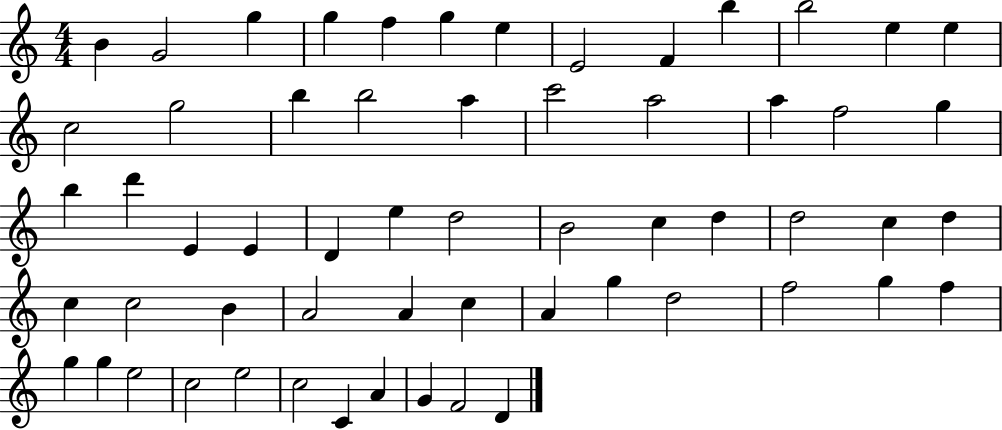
X:1
T:
M:4/4
L:1/8
K:C
B2 G4 g2 | g2 f2 g2 e2 | E4 F2 b2 | b4 e2 e2 |
c4 g4 | b2 b4 a2 | c'4 a4 | a2 f4 g2 |
b2 d'2 E2 E2 | D2 e2 d4 | B4 c2 d2 | d4 c2 d2 |
c2 c4 B2 | A4 A2 c2 | A2 g2 d4 | f4 g2 f2 |
g2 g2 e4 | c4 e4 | c4 C2 A2 | G2 F4 D2 |]